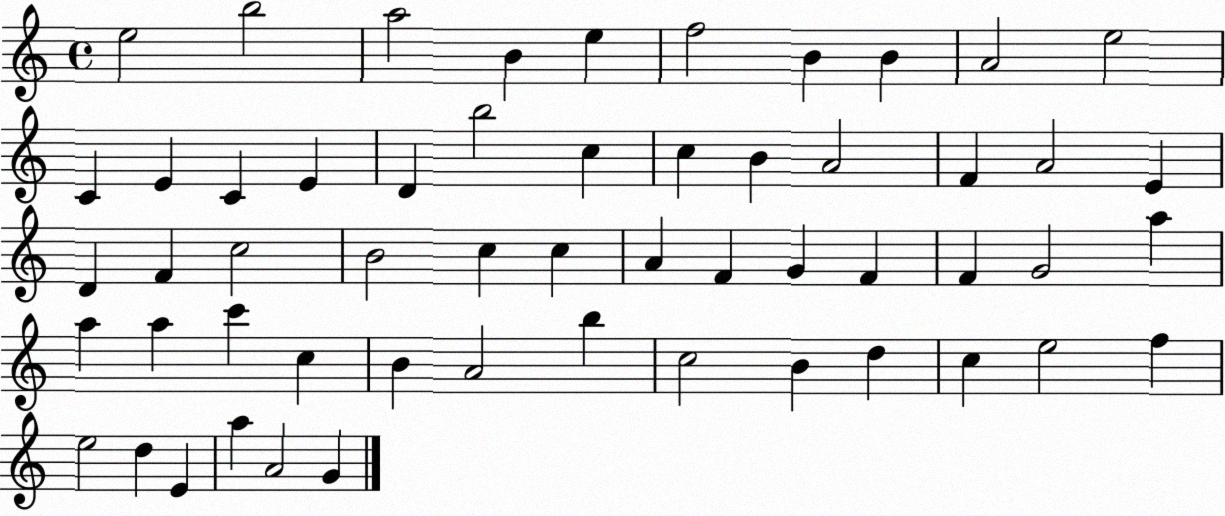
X:1
T:
M:C
L:1/8
K:C
e4 b4 | a4 B2 e2 | f4 B2 B2 | A4 e4 |
C2 E2 C2 E2 | D2 b4 c2 | c2 B2 A4 | F2 A4 E2 |
D2 F2 c4 | B4 c2 c2 | A2 F2 G2 F2 | F2 G4 a2 |
a2 a2 c'2 c2 | B2 A4 b2 | c4 B2 d2 | c2 e4 f2 |
e4 d2 E2 | a2 A4 G2 |]